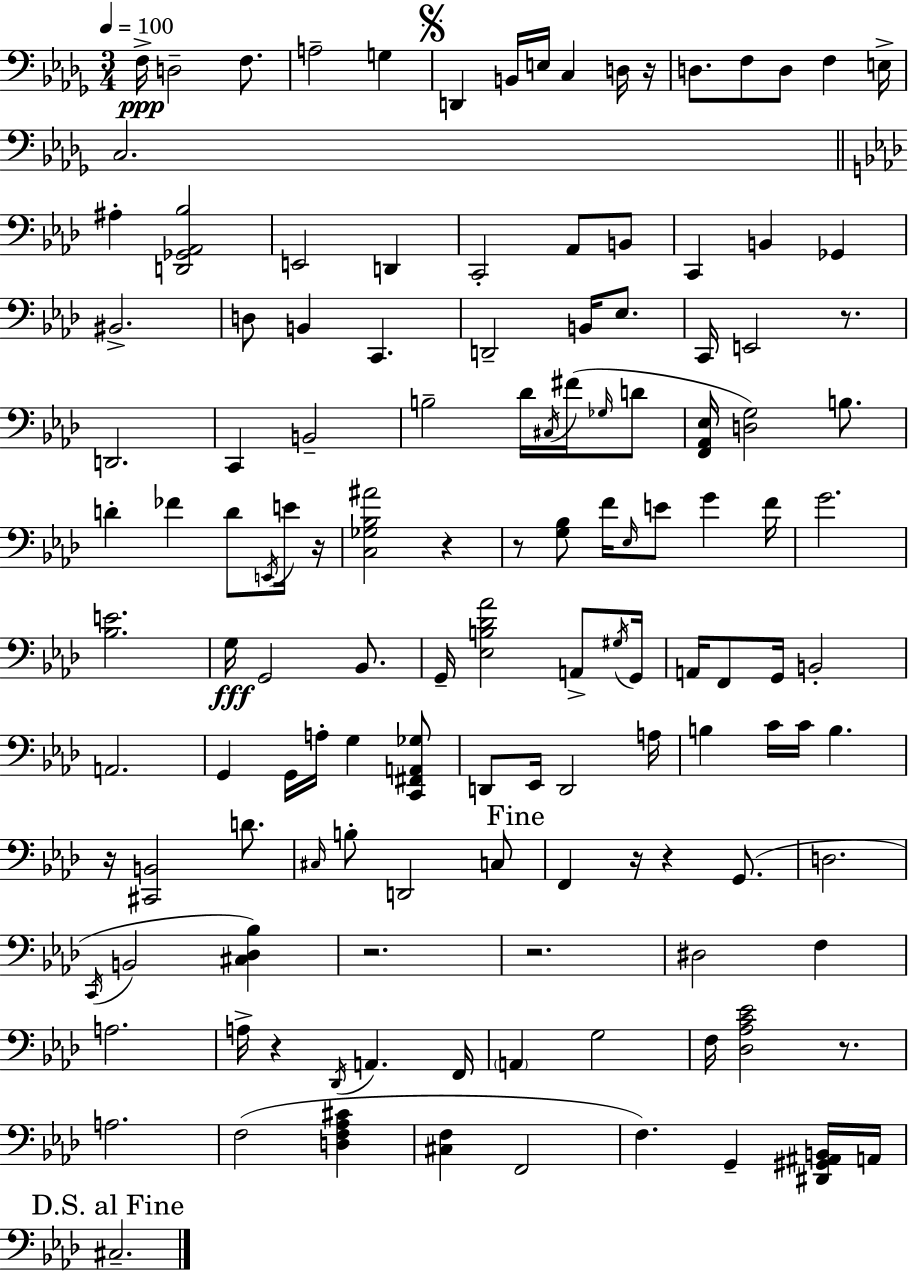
F3/s D3/h F3/e. A3/h G3/q D2/q B2/s E3/s C3/q D3/s R/s D3/e. F3/e D3/e F3/q E3/s C3/h. A#3/q [D2,Gb2,Ab2,Bb3]/h E2/h D2/q C2/h Ab2/e B2/e C2/q B2/q Gb2/q B#2/h. D3/e B2/q C2/q. D2/h B2/s Eb3/e. C2/s E2/h R/e. D2/h. C2/q B2/h B3/h Db4/s {C#3/s} F#4/s {Gb3/s} D4/e [F2,Ab2,Eb3]/s [D3,G3]/h B3/e. D4/q Fb4/q D4/e {E2/s} E4/s R/s [C3,Gb3,Bb3,A#4]/h R/q R/e [G3,Bb3]/e F4/s {Eb3/s} E4/e G4/q F4/s G4/h. [Bb3,E4]/h. G3/s G2/h Bb2/e. G2/s [Eb3,B3,Db4,Ab4]/h A2/e {G#3/s} G2/s A2/s F2/e G2/s B2/h A2/h. G2/q G2/s A3/s G3/q [C2,F#2,A2,Gb3]/e D2/e Eb2/s D2/h A3/s B3/q C4/s C4/s B3/q. R/s [C#2,B2]/h D4/e. {C#3/s} B3/e D2/h C3/e F2/q R/s R/q G2/e. D3/h. {C2/s} B2/h [C#3,Db3,Bb3]/q R/h. R/h. D#3/h F3/q A3/h. A3/s R/q {Db2/s} A2/q. F2/s A2/q G3/h F3/s [Db3,Ab3,C4,Eb4]/h R/e. A3/h. F3/h [D3,F3,Ab3,C#4]/q [C#3,F3]/q F2/h F3/q. G2/q [D#2,G#2,A#2,B2]/s A2/s C#3/h.